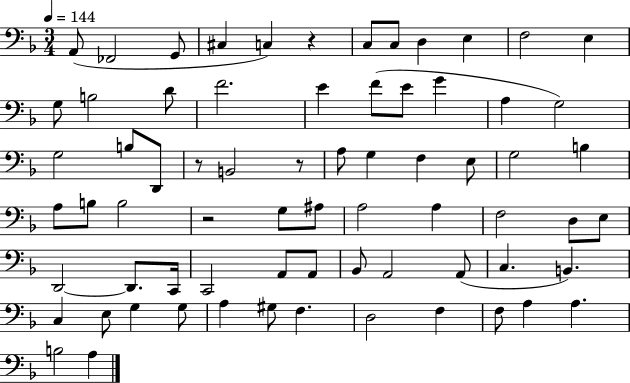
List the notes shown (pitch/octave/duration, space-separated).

A2/e Fb2/h G2/e C#3/q C3/q R/q C3/e C3/e D3/q E3/q F3/h E3/q G3/e B3/h D4/e F4/h. E4/q F4/e E4/e G4/q A3/q G3/h G3/h B3/e D2/e R/e B2/h R/e A3/e G3/q F3/q E3/e G3/h B3/q A3/e B3/e B3/h R/h G3/e A#3/e A3/h A3/q F3/h D3/e E3/e D2/h D2/e. C2/s C2/h A2/e A2/e Bb2/e A2/h A2/e C3/q. B2/q. C3/q E3/e G3/q G3/e A3/q G#3/e F3/q. D3/h F3/q F3/e A3/q A3/q. B3/h A3/q